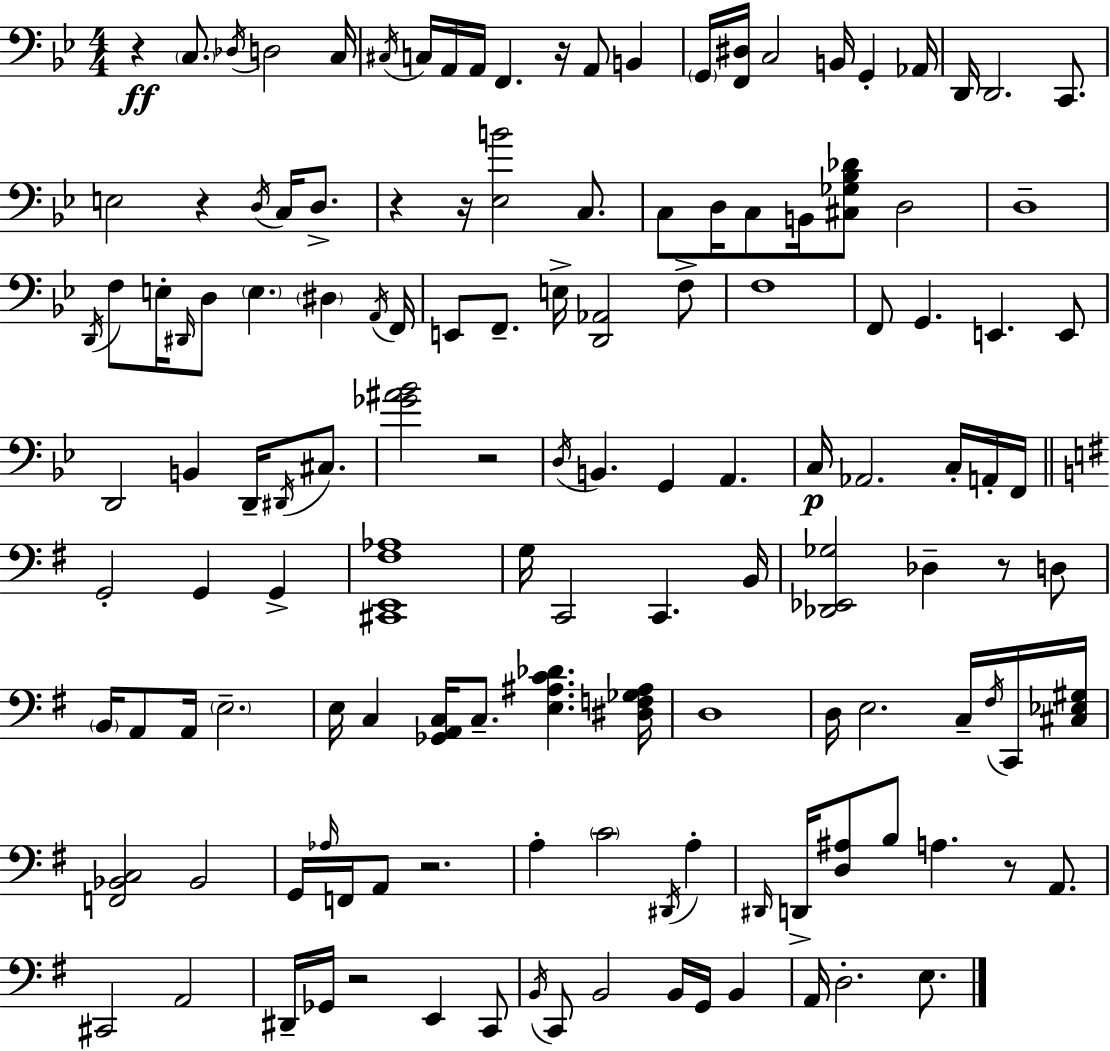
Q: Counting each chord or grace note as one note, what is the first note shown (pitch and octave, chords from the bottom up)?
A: C3